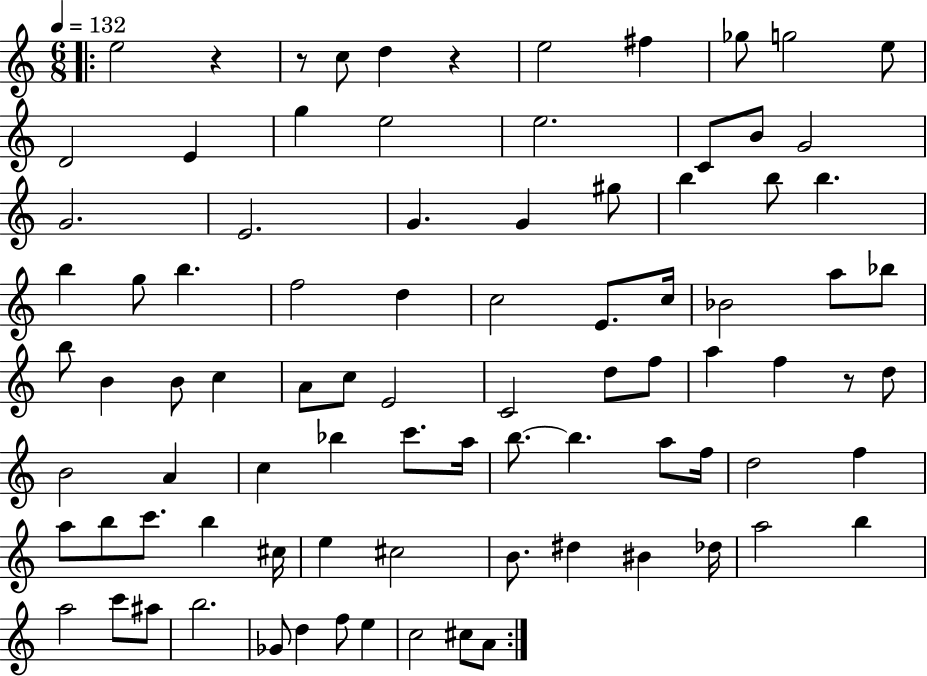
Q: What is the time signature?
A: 6/8